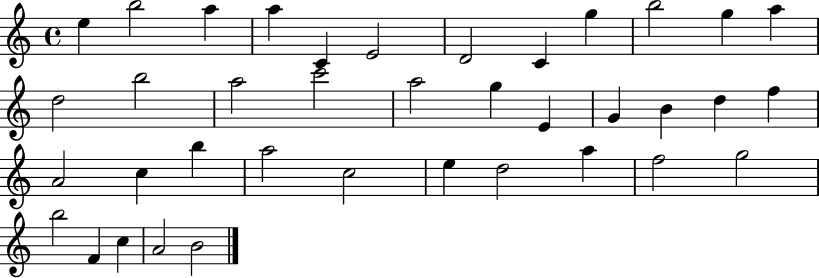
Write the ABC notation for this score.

X:1
T:
M:C
L:1/8
K:C
e2 b4 a2 | a2 C2 E4 | D4 C2 g2 | b4 g2 a2 |
d4 b4 | a4 c'4 | a4 g2 E2 | G2 B2 d2 f2 |
A4 c2 b2 | a4 c4 | e2 d4 a2 | f4 g4 |
b4 F2 c2 | A4 B4 |]